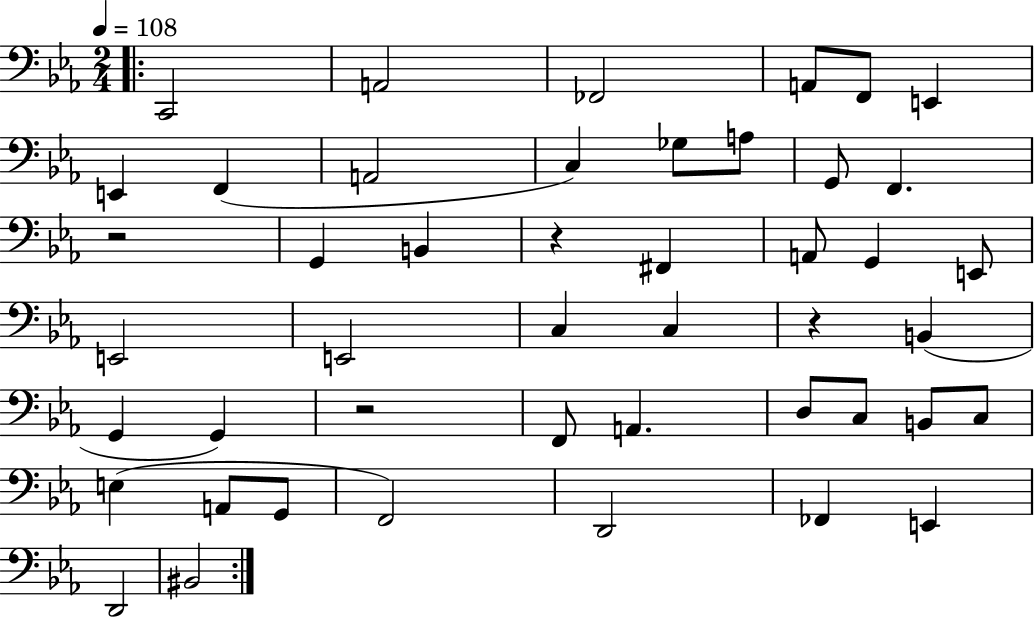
{
  \clef bass
  \numericTimeSignature
  \time 2/4
  \key ees \major
  \tempo 4 = 108
  \repeat volta 2 { \bar ".|:" c,2 | a,2 | fes,2 | a,8 f,8 e,4 | \break e,4 f,4( | a,2 | c4) ges8 a8 | g,8 f,4. | \break r2 | g,4 b,4 | r4 fis,4 | a,8 g,4 e,8 | \break e,2 | e,2 | c4 c4 | r4 b,4( | \break g,4 g,4) | r2 | f,8 a,4. | d8 c8 b,8 c8 | \break e4( a,8 g,8 | f,2) | d,2 | fes,4 e,4 | \break d,2 | bis,2 | }
}